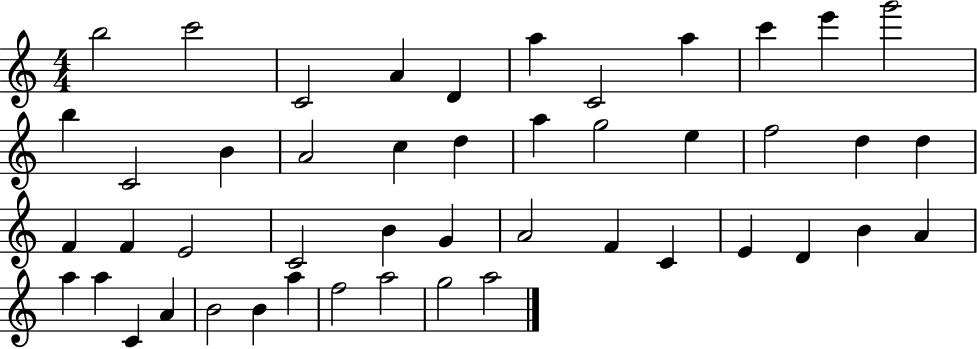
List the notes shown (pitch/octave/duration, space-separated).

B5/h C6/h C4/h A4/q D4/q A5/q C4/h A5/q C6/q E6/q G6/h B5/q C4/h B4/q A4/h C5/q D5/q A5/q G5/h E5/q F5/h D5/q D5/q F4/q F4/q E4/h C4/h B4/q G4/q A4/h F4/q C4/q E4/q D4/q B4/q A4/q A5/q A5/q C4/q A4/q B4/h B4/q A5/q F5/h A5/h G5/h A5/h